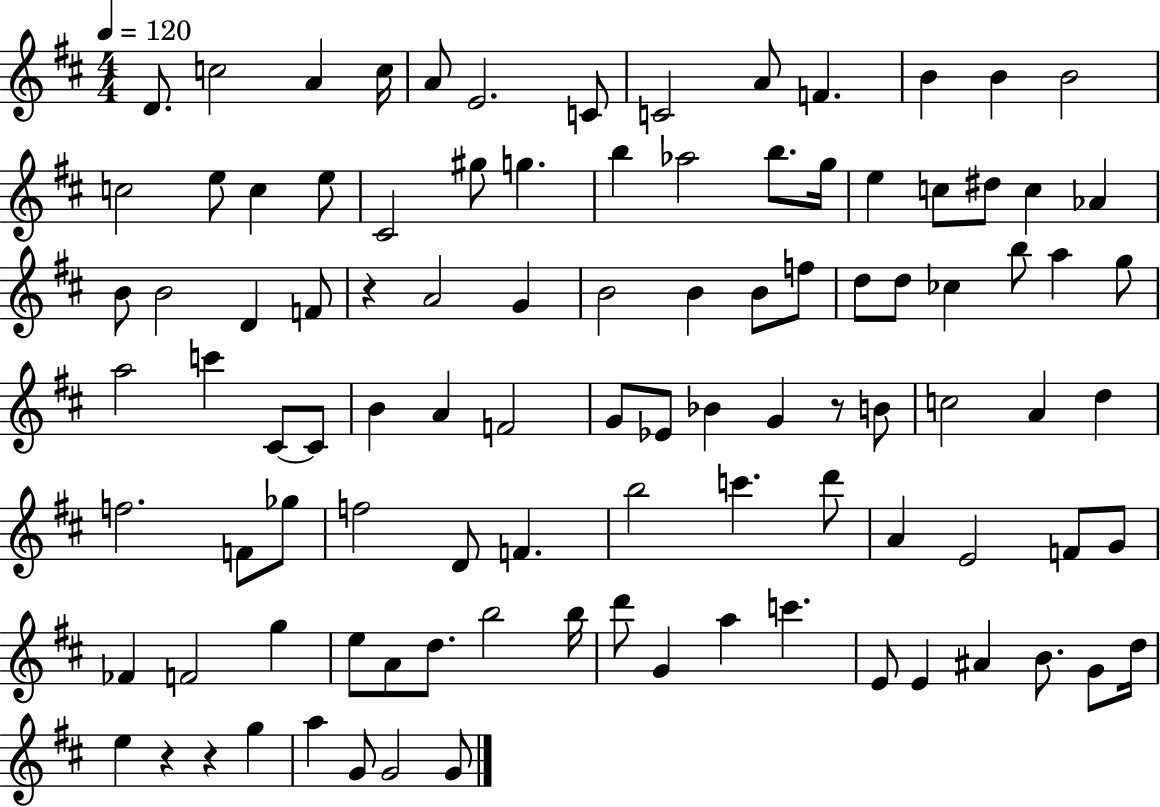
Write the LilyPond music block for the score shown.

{
  \clef treble
  \numericTimeSignature
  \time 4/4
  \key d \major
  \tempo 4 = 120
  d'8. c''2 a'4 c''16 | a'8 e'2. c'8 | c'2 a'8 f'4. | b'4 b'4 b'2 | \break c''2 e''8 c''4 e''8 | cis'2 gis''8 g''4. | b''4 aes''2 b''8. g''16 | e''4 c''8 dis''8 c''4 aes'4 | \break b'8 b'2 d'4 f'8 | r4 a'2 g'4 | b'2 b'4 b'8 f''8 | d''8 d''8 ces''4 b''8 a''4 g''8 | \break a''2 c'''4 cis'8~ cis'8 | b'4 a'4 f'2 | g'8 ees'8 bes'4 g'4 r8 b'8 | c''2 a'4 d''4 | \break f''2. f'8 ges''8 | f''2 d'8 f'4. | b''2 c'''4. d'''8 | a'4 e'2 f'8 g'8 | \break fes'4 f'2 g''4 | e''8 a'8 d''8. b''2 b''16 | d'''8 g'4 a''4 c'''4. | e'8 e'4 ais'4 b'8. g'8 d''16 | \break e''4 r4 r4 g''4 | a''4 g'8 g'2 g'8 | \bar "|."
}